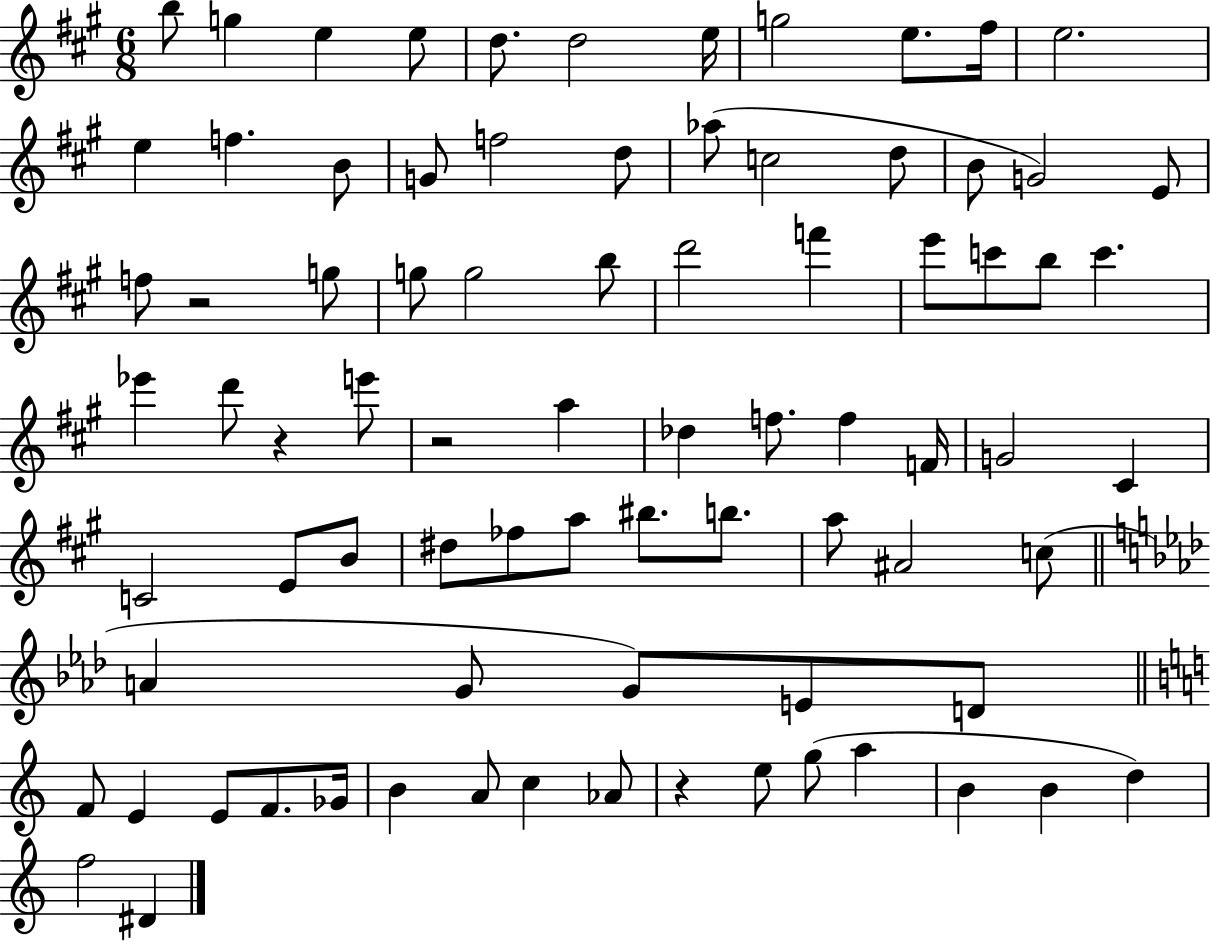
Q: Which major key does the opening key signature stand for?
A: A major